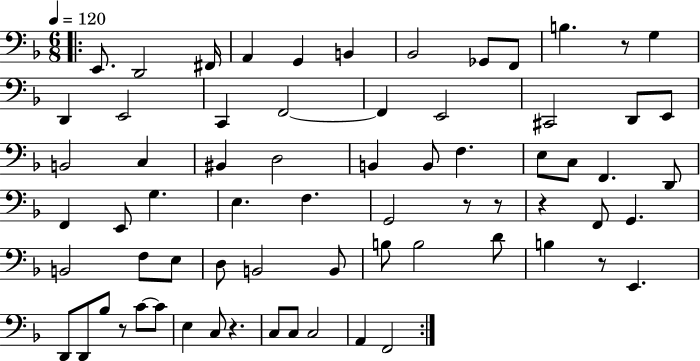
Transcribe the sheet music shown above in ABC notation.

X:1
T:
M:6/8
L:1/8
Q:1/4=120
K:F clef=bass
|: E,,3/2 D,,4 ^F,,/2 | A,,2 G,,2 =B,,2 | B,,4 _G,, F,, | =B,3 z G,2 |
D,,2 E,,4 | C,,2 F,,4- | F,,2 E,,4 | ^C,,4 D,, E,, |
=B,,4 C,2 | ^B,,2 D,4 | =B,,2 =B,, F,3 | E, C, F,,3 D,, |
F,,2 E,, G,3 | E,3 F,3 | G,,4 z z | z2 F,, G,,3 |
=B,,4 F, E, | D, =B,,4 =B,, | =B, =B,4 D | =B,2 z E,,3 |
D,, D,, B, z C- C | E,2 C, z3 | C, C, C,4 | A,,2 F,,4 :|